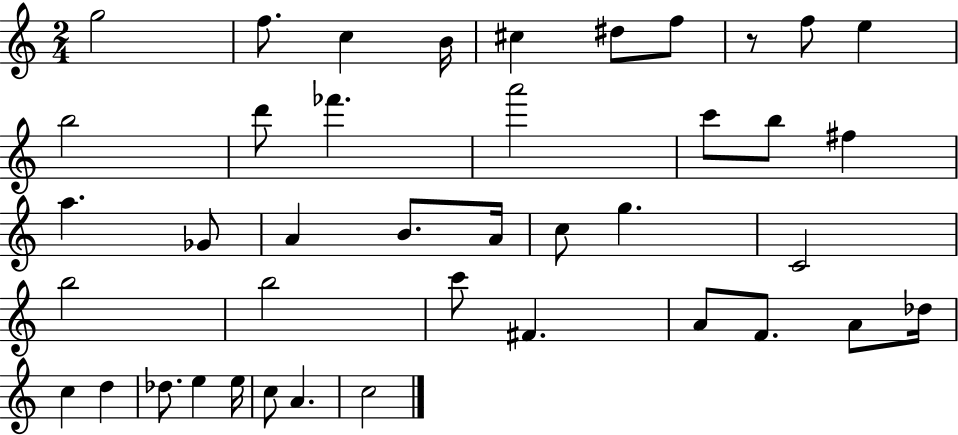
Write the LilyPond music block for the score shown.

{
  \clef treble
  \numericTimeSignature
  \time 2/4
  \key c \major
  g''2 | f''8. c''4 b'16 | cis''4 dis''8 f''8 | r8 f''8 e''4 | \break b''2 | d'''8 fes'''4. | a'''2 | c'''8 b''8 fis''4 | \break a''4. ges'8 | a'4 b'8. a'16 | c''8 g''4. | c'2 | \break b''2 | b''2 | c'''8 fis'4. | a'8 f'8. a'8 des''16 | \break c''4 d''4 | des''8. e''4 e''16 | c''8 a'4. | c''2 | \break \bar "|."
}